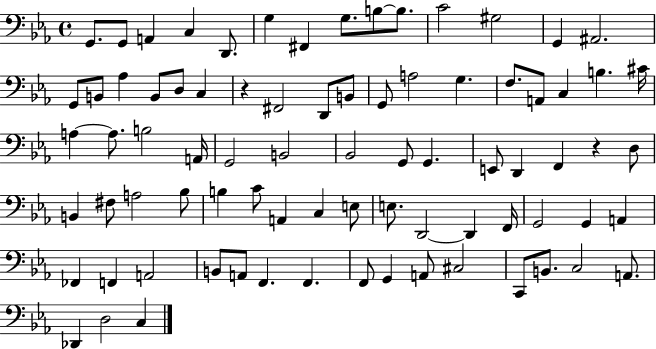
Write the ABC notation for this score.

X:1
T:
M:C
L:1/8
K:Eb clef=bass
G,,3/2 G,, =A,,2 C,2 D,,3/2 | G,2 ^F,,2 G,3/2 =B,- =B,3/2 | C4 ^G,4 | G,,2 ^A,,6 |
G,, =B,, A,2 =B,, D, C,2 | z2 ^F,,4 D,, =B,, | G,, =A,4 G,3 | F,3/2 =A,, C,2 =B,3 ^C/2 |
=A,2- =A,3/2 =B,4 =A,,/2 | G,,4 =B,,4 | B,,4 G,, G,,3 | =E,, D,,2 F,,2 z2 D, |
=B,,2 ^F, =A,4 _B, | =B,2 C =A,,2 C,2 =E, | =E,3/2 D,,4- D,,2 F,,/2 | G,,4 G,,2 =A,,2 |
_F,,2 =F,,2 =A,,4 | =B,, =A,, F,,3 F,,3 | F,, G,,2 =A,, ^C,4 | C,, =B,,3/2 C,4 =A,,3/2 |
_D,,2 =D,4 C,2 |]